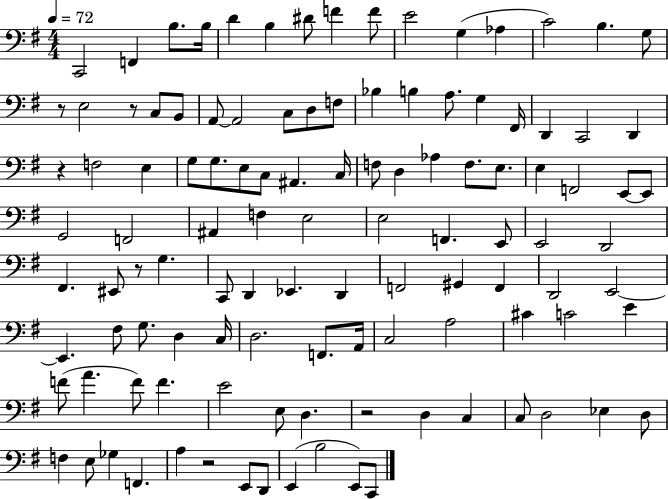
{
  \clef bass
  \numericTimeSignature
  \time 4/4
  \key g \major
  \tempo 4 = 72
  c,2 f,4 b8. b16 | d'4 b4 dis'8 f'4 f'8 | e'2 g4( aes4 | c'2) b4. g8 | \break r8 e2 r8 c8 b,8 | a,8~ a,2 c8 d8 f8 | bes4 b4 a8. g4 fis,16 | d,4 c,2 d,4 | \break r4 f2 e4 | g8 g8. e8 c8 ais,4. c16 | f8 d4 aes4 f8. e8. | e4 f,2 e,8~ e,8 | \break g,2 f,2 | ais,4 f4 e2 | e2 f,4. e,8 | e,2 d,2 | \break fis,4. eis,8 r8 g4. | c,8 d,4 ees,4. d,4 | f,2 gis,4 f,4 | d,2 e,2~ | \break e,4. fis8 g8. d4 c16 | d2. f,8. a,16 | c2 a2 | cis'4 c'2 e'4 | \break f'8( a'4. f'8) f'4. | e'2 e8 d4. | r2 d4 c4 | c8 d2 ees4 d8 | \break f4 e8 ges4 f,4. | a4 r2 e,8 d,8 | e,4( b2 e,8) c,8 | \bar "|."
}